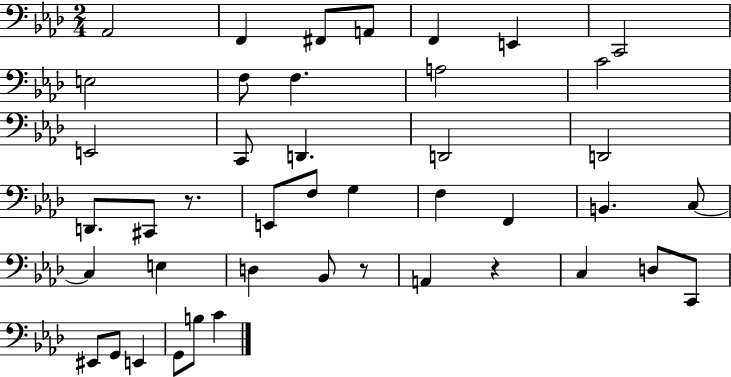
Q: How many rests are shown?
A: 3